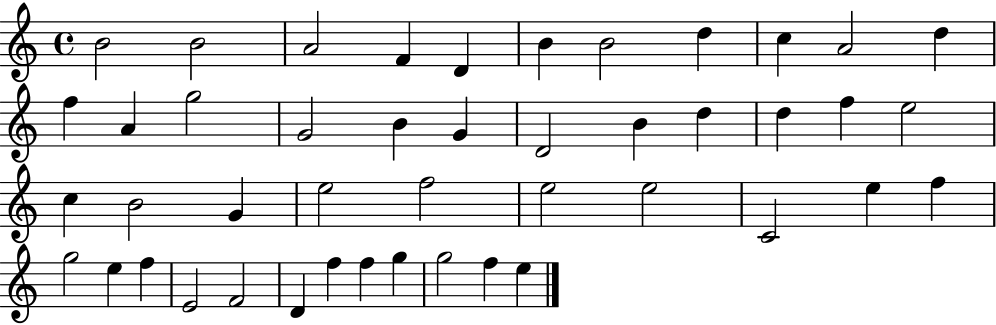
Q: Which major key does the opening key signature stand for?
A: C major